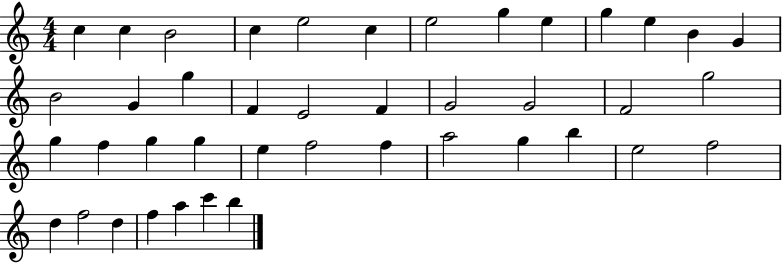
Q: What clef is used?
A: treble